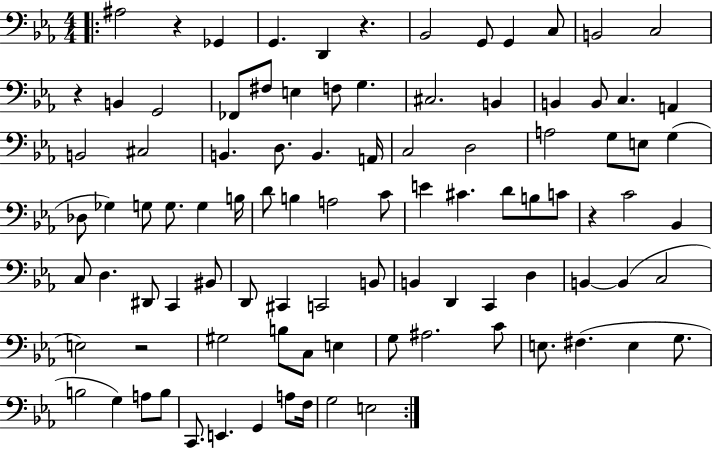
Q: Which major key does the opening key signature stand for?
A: Eb major